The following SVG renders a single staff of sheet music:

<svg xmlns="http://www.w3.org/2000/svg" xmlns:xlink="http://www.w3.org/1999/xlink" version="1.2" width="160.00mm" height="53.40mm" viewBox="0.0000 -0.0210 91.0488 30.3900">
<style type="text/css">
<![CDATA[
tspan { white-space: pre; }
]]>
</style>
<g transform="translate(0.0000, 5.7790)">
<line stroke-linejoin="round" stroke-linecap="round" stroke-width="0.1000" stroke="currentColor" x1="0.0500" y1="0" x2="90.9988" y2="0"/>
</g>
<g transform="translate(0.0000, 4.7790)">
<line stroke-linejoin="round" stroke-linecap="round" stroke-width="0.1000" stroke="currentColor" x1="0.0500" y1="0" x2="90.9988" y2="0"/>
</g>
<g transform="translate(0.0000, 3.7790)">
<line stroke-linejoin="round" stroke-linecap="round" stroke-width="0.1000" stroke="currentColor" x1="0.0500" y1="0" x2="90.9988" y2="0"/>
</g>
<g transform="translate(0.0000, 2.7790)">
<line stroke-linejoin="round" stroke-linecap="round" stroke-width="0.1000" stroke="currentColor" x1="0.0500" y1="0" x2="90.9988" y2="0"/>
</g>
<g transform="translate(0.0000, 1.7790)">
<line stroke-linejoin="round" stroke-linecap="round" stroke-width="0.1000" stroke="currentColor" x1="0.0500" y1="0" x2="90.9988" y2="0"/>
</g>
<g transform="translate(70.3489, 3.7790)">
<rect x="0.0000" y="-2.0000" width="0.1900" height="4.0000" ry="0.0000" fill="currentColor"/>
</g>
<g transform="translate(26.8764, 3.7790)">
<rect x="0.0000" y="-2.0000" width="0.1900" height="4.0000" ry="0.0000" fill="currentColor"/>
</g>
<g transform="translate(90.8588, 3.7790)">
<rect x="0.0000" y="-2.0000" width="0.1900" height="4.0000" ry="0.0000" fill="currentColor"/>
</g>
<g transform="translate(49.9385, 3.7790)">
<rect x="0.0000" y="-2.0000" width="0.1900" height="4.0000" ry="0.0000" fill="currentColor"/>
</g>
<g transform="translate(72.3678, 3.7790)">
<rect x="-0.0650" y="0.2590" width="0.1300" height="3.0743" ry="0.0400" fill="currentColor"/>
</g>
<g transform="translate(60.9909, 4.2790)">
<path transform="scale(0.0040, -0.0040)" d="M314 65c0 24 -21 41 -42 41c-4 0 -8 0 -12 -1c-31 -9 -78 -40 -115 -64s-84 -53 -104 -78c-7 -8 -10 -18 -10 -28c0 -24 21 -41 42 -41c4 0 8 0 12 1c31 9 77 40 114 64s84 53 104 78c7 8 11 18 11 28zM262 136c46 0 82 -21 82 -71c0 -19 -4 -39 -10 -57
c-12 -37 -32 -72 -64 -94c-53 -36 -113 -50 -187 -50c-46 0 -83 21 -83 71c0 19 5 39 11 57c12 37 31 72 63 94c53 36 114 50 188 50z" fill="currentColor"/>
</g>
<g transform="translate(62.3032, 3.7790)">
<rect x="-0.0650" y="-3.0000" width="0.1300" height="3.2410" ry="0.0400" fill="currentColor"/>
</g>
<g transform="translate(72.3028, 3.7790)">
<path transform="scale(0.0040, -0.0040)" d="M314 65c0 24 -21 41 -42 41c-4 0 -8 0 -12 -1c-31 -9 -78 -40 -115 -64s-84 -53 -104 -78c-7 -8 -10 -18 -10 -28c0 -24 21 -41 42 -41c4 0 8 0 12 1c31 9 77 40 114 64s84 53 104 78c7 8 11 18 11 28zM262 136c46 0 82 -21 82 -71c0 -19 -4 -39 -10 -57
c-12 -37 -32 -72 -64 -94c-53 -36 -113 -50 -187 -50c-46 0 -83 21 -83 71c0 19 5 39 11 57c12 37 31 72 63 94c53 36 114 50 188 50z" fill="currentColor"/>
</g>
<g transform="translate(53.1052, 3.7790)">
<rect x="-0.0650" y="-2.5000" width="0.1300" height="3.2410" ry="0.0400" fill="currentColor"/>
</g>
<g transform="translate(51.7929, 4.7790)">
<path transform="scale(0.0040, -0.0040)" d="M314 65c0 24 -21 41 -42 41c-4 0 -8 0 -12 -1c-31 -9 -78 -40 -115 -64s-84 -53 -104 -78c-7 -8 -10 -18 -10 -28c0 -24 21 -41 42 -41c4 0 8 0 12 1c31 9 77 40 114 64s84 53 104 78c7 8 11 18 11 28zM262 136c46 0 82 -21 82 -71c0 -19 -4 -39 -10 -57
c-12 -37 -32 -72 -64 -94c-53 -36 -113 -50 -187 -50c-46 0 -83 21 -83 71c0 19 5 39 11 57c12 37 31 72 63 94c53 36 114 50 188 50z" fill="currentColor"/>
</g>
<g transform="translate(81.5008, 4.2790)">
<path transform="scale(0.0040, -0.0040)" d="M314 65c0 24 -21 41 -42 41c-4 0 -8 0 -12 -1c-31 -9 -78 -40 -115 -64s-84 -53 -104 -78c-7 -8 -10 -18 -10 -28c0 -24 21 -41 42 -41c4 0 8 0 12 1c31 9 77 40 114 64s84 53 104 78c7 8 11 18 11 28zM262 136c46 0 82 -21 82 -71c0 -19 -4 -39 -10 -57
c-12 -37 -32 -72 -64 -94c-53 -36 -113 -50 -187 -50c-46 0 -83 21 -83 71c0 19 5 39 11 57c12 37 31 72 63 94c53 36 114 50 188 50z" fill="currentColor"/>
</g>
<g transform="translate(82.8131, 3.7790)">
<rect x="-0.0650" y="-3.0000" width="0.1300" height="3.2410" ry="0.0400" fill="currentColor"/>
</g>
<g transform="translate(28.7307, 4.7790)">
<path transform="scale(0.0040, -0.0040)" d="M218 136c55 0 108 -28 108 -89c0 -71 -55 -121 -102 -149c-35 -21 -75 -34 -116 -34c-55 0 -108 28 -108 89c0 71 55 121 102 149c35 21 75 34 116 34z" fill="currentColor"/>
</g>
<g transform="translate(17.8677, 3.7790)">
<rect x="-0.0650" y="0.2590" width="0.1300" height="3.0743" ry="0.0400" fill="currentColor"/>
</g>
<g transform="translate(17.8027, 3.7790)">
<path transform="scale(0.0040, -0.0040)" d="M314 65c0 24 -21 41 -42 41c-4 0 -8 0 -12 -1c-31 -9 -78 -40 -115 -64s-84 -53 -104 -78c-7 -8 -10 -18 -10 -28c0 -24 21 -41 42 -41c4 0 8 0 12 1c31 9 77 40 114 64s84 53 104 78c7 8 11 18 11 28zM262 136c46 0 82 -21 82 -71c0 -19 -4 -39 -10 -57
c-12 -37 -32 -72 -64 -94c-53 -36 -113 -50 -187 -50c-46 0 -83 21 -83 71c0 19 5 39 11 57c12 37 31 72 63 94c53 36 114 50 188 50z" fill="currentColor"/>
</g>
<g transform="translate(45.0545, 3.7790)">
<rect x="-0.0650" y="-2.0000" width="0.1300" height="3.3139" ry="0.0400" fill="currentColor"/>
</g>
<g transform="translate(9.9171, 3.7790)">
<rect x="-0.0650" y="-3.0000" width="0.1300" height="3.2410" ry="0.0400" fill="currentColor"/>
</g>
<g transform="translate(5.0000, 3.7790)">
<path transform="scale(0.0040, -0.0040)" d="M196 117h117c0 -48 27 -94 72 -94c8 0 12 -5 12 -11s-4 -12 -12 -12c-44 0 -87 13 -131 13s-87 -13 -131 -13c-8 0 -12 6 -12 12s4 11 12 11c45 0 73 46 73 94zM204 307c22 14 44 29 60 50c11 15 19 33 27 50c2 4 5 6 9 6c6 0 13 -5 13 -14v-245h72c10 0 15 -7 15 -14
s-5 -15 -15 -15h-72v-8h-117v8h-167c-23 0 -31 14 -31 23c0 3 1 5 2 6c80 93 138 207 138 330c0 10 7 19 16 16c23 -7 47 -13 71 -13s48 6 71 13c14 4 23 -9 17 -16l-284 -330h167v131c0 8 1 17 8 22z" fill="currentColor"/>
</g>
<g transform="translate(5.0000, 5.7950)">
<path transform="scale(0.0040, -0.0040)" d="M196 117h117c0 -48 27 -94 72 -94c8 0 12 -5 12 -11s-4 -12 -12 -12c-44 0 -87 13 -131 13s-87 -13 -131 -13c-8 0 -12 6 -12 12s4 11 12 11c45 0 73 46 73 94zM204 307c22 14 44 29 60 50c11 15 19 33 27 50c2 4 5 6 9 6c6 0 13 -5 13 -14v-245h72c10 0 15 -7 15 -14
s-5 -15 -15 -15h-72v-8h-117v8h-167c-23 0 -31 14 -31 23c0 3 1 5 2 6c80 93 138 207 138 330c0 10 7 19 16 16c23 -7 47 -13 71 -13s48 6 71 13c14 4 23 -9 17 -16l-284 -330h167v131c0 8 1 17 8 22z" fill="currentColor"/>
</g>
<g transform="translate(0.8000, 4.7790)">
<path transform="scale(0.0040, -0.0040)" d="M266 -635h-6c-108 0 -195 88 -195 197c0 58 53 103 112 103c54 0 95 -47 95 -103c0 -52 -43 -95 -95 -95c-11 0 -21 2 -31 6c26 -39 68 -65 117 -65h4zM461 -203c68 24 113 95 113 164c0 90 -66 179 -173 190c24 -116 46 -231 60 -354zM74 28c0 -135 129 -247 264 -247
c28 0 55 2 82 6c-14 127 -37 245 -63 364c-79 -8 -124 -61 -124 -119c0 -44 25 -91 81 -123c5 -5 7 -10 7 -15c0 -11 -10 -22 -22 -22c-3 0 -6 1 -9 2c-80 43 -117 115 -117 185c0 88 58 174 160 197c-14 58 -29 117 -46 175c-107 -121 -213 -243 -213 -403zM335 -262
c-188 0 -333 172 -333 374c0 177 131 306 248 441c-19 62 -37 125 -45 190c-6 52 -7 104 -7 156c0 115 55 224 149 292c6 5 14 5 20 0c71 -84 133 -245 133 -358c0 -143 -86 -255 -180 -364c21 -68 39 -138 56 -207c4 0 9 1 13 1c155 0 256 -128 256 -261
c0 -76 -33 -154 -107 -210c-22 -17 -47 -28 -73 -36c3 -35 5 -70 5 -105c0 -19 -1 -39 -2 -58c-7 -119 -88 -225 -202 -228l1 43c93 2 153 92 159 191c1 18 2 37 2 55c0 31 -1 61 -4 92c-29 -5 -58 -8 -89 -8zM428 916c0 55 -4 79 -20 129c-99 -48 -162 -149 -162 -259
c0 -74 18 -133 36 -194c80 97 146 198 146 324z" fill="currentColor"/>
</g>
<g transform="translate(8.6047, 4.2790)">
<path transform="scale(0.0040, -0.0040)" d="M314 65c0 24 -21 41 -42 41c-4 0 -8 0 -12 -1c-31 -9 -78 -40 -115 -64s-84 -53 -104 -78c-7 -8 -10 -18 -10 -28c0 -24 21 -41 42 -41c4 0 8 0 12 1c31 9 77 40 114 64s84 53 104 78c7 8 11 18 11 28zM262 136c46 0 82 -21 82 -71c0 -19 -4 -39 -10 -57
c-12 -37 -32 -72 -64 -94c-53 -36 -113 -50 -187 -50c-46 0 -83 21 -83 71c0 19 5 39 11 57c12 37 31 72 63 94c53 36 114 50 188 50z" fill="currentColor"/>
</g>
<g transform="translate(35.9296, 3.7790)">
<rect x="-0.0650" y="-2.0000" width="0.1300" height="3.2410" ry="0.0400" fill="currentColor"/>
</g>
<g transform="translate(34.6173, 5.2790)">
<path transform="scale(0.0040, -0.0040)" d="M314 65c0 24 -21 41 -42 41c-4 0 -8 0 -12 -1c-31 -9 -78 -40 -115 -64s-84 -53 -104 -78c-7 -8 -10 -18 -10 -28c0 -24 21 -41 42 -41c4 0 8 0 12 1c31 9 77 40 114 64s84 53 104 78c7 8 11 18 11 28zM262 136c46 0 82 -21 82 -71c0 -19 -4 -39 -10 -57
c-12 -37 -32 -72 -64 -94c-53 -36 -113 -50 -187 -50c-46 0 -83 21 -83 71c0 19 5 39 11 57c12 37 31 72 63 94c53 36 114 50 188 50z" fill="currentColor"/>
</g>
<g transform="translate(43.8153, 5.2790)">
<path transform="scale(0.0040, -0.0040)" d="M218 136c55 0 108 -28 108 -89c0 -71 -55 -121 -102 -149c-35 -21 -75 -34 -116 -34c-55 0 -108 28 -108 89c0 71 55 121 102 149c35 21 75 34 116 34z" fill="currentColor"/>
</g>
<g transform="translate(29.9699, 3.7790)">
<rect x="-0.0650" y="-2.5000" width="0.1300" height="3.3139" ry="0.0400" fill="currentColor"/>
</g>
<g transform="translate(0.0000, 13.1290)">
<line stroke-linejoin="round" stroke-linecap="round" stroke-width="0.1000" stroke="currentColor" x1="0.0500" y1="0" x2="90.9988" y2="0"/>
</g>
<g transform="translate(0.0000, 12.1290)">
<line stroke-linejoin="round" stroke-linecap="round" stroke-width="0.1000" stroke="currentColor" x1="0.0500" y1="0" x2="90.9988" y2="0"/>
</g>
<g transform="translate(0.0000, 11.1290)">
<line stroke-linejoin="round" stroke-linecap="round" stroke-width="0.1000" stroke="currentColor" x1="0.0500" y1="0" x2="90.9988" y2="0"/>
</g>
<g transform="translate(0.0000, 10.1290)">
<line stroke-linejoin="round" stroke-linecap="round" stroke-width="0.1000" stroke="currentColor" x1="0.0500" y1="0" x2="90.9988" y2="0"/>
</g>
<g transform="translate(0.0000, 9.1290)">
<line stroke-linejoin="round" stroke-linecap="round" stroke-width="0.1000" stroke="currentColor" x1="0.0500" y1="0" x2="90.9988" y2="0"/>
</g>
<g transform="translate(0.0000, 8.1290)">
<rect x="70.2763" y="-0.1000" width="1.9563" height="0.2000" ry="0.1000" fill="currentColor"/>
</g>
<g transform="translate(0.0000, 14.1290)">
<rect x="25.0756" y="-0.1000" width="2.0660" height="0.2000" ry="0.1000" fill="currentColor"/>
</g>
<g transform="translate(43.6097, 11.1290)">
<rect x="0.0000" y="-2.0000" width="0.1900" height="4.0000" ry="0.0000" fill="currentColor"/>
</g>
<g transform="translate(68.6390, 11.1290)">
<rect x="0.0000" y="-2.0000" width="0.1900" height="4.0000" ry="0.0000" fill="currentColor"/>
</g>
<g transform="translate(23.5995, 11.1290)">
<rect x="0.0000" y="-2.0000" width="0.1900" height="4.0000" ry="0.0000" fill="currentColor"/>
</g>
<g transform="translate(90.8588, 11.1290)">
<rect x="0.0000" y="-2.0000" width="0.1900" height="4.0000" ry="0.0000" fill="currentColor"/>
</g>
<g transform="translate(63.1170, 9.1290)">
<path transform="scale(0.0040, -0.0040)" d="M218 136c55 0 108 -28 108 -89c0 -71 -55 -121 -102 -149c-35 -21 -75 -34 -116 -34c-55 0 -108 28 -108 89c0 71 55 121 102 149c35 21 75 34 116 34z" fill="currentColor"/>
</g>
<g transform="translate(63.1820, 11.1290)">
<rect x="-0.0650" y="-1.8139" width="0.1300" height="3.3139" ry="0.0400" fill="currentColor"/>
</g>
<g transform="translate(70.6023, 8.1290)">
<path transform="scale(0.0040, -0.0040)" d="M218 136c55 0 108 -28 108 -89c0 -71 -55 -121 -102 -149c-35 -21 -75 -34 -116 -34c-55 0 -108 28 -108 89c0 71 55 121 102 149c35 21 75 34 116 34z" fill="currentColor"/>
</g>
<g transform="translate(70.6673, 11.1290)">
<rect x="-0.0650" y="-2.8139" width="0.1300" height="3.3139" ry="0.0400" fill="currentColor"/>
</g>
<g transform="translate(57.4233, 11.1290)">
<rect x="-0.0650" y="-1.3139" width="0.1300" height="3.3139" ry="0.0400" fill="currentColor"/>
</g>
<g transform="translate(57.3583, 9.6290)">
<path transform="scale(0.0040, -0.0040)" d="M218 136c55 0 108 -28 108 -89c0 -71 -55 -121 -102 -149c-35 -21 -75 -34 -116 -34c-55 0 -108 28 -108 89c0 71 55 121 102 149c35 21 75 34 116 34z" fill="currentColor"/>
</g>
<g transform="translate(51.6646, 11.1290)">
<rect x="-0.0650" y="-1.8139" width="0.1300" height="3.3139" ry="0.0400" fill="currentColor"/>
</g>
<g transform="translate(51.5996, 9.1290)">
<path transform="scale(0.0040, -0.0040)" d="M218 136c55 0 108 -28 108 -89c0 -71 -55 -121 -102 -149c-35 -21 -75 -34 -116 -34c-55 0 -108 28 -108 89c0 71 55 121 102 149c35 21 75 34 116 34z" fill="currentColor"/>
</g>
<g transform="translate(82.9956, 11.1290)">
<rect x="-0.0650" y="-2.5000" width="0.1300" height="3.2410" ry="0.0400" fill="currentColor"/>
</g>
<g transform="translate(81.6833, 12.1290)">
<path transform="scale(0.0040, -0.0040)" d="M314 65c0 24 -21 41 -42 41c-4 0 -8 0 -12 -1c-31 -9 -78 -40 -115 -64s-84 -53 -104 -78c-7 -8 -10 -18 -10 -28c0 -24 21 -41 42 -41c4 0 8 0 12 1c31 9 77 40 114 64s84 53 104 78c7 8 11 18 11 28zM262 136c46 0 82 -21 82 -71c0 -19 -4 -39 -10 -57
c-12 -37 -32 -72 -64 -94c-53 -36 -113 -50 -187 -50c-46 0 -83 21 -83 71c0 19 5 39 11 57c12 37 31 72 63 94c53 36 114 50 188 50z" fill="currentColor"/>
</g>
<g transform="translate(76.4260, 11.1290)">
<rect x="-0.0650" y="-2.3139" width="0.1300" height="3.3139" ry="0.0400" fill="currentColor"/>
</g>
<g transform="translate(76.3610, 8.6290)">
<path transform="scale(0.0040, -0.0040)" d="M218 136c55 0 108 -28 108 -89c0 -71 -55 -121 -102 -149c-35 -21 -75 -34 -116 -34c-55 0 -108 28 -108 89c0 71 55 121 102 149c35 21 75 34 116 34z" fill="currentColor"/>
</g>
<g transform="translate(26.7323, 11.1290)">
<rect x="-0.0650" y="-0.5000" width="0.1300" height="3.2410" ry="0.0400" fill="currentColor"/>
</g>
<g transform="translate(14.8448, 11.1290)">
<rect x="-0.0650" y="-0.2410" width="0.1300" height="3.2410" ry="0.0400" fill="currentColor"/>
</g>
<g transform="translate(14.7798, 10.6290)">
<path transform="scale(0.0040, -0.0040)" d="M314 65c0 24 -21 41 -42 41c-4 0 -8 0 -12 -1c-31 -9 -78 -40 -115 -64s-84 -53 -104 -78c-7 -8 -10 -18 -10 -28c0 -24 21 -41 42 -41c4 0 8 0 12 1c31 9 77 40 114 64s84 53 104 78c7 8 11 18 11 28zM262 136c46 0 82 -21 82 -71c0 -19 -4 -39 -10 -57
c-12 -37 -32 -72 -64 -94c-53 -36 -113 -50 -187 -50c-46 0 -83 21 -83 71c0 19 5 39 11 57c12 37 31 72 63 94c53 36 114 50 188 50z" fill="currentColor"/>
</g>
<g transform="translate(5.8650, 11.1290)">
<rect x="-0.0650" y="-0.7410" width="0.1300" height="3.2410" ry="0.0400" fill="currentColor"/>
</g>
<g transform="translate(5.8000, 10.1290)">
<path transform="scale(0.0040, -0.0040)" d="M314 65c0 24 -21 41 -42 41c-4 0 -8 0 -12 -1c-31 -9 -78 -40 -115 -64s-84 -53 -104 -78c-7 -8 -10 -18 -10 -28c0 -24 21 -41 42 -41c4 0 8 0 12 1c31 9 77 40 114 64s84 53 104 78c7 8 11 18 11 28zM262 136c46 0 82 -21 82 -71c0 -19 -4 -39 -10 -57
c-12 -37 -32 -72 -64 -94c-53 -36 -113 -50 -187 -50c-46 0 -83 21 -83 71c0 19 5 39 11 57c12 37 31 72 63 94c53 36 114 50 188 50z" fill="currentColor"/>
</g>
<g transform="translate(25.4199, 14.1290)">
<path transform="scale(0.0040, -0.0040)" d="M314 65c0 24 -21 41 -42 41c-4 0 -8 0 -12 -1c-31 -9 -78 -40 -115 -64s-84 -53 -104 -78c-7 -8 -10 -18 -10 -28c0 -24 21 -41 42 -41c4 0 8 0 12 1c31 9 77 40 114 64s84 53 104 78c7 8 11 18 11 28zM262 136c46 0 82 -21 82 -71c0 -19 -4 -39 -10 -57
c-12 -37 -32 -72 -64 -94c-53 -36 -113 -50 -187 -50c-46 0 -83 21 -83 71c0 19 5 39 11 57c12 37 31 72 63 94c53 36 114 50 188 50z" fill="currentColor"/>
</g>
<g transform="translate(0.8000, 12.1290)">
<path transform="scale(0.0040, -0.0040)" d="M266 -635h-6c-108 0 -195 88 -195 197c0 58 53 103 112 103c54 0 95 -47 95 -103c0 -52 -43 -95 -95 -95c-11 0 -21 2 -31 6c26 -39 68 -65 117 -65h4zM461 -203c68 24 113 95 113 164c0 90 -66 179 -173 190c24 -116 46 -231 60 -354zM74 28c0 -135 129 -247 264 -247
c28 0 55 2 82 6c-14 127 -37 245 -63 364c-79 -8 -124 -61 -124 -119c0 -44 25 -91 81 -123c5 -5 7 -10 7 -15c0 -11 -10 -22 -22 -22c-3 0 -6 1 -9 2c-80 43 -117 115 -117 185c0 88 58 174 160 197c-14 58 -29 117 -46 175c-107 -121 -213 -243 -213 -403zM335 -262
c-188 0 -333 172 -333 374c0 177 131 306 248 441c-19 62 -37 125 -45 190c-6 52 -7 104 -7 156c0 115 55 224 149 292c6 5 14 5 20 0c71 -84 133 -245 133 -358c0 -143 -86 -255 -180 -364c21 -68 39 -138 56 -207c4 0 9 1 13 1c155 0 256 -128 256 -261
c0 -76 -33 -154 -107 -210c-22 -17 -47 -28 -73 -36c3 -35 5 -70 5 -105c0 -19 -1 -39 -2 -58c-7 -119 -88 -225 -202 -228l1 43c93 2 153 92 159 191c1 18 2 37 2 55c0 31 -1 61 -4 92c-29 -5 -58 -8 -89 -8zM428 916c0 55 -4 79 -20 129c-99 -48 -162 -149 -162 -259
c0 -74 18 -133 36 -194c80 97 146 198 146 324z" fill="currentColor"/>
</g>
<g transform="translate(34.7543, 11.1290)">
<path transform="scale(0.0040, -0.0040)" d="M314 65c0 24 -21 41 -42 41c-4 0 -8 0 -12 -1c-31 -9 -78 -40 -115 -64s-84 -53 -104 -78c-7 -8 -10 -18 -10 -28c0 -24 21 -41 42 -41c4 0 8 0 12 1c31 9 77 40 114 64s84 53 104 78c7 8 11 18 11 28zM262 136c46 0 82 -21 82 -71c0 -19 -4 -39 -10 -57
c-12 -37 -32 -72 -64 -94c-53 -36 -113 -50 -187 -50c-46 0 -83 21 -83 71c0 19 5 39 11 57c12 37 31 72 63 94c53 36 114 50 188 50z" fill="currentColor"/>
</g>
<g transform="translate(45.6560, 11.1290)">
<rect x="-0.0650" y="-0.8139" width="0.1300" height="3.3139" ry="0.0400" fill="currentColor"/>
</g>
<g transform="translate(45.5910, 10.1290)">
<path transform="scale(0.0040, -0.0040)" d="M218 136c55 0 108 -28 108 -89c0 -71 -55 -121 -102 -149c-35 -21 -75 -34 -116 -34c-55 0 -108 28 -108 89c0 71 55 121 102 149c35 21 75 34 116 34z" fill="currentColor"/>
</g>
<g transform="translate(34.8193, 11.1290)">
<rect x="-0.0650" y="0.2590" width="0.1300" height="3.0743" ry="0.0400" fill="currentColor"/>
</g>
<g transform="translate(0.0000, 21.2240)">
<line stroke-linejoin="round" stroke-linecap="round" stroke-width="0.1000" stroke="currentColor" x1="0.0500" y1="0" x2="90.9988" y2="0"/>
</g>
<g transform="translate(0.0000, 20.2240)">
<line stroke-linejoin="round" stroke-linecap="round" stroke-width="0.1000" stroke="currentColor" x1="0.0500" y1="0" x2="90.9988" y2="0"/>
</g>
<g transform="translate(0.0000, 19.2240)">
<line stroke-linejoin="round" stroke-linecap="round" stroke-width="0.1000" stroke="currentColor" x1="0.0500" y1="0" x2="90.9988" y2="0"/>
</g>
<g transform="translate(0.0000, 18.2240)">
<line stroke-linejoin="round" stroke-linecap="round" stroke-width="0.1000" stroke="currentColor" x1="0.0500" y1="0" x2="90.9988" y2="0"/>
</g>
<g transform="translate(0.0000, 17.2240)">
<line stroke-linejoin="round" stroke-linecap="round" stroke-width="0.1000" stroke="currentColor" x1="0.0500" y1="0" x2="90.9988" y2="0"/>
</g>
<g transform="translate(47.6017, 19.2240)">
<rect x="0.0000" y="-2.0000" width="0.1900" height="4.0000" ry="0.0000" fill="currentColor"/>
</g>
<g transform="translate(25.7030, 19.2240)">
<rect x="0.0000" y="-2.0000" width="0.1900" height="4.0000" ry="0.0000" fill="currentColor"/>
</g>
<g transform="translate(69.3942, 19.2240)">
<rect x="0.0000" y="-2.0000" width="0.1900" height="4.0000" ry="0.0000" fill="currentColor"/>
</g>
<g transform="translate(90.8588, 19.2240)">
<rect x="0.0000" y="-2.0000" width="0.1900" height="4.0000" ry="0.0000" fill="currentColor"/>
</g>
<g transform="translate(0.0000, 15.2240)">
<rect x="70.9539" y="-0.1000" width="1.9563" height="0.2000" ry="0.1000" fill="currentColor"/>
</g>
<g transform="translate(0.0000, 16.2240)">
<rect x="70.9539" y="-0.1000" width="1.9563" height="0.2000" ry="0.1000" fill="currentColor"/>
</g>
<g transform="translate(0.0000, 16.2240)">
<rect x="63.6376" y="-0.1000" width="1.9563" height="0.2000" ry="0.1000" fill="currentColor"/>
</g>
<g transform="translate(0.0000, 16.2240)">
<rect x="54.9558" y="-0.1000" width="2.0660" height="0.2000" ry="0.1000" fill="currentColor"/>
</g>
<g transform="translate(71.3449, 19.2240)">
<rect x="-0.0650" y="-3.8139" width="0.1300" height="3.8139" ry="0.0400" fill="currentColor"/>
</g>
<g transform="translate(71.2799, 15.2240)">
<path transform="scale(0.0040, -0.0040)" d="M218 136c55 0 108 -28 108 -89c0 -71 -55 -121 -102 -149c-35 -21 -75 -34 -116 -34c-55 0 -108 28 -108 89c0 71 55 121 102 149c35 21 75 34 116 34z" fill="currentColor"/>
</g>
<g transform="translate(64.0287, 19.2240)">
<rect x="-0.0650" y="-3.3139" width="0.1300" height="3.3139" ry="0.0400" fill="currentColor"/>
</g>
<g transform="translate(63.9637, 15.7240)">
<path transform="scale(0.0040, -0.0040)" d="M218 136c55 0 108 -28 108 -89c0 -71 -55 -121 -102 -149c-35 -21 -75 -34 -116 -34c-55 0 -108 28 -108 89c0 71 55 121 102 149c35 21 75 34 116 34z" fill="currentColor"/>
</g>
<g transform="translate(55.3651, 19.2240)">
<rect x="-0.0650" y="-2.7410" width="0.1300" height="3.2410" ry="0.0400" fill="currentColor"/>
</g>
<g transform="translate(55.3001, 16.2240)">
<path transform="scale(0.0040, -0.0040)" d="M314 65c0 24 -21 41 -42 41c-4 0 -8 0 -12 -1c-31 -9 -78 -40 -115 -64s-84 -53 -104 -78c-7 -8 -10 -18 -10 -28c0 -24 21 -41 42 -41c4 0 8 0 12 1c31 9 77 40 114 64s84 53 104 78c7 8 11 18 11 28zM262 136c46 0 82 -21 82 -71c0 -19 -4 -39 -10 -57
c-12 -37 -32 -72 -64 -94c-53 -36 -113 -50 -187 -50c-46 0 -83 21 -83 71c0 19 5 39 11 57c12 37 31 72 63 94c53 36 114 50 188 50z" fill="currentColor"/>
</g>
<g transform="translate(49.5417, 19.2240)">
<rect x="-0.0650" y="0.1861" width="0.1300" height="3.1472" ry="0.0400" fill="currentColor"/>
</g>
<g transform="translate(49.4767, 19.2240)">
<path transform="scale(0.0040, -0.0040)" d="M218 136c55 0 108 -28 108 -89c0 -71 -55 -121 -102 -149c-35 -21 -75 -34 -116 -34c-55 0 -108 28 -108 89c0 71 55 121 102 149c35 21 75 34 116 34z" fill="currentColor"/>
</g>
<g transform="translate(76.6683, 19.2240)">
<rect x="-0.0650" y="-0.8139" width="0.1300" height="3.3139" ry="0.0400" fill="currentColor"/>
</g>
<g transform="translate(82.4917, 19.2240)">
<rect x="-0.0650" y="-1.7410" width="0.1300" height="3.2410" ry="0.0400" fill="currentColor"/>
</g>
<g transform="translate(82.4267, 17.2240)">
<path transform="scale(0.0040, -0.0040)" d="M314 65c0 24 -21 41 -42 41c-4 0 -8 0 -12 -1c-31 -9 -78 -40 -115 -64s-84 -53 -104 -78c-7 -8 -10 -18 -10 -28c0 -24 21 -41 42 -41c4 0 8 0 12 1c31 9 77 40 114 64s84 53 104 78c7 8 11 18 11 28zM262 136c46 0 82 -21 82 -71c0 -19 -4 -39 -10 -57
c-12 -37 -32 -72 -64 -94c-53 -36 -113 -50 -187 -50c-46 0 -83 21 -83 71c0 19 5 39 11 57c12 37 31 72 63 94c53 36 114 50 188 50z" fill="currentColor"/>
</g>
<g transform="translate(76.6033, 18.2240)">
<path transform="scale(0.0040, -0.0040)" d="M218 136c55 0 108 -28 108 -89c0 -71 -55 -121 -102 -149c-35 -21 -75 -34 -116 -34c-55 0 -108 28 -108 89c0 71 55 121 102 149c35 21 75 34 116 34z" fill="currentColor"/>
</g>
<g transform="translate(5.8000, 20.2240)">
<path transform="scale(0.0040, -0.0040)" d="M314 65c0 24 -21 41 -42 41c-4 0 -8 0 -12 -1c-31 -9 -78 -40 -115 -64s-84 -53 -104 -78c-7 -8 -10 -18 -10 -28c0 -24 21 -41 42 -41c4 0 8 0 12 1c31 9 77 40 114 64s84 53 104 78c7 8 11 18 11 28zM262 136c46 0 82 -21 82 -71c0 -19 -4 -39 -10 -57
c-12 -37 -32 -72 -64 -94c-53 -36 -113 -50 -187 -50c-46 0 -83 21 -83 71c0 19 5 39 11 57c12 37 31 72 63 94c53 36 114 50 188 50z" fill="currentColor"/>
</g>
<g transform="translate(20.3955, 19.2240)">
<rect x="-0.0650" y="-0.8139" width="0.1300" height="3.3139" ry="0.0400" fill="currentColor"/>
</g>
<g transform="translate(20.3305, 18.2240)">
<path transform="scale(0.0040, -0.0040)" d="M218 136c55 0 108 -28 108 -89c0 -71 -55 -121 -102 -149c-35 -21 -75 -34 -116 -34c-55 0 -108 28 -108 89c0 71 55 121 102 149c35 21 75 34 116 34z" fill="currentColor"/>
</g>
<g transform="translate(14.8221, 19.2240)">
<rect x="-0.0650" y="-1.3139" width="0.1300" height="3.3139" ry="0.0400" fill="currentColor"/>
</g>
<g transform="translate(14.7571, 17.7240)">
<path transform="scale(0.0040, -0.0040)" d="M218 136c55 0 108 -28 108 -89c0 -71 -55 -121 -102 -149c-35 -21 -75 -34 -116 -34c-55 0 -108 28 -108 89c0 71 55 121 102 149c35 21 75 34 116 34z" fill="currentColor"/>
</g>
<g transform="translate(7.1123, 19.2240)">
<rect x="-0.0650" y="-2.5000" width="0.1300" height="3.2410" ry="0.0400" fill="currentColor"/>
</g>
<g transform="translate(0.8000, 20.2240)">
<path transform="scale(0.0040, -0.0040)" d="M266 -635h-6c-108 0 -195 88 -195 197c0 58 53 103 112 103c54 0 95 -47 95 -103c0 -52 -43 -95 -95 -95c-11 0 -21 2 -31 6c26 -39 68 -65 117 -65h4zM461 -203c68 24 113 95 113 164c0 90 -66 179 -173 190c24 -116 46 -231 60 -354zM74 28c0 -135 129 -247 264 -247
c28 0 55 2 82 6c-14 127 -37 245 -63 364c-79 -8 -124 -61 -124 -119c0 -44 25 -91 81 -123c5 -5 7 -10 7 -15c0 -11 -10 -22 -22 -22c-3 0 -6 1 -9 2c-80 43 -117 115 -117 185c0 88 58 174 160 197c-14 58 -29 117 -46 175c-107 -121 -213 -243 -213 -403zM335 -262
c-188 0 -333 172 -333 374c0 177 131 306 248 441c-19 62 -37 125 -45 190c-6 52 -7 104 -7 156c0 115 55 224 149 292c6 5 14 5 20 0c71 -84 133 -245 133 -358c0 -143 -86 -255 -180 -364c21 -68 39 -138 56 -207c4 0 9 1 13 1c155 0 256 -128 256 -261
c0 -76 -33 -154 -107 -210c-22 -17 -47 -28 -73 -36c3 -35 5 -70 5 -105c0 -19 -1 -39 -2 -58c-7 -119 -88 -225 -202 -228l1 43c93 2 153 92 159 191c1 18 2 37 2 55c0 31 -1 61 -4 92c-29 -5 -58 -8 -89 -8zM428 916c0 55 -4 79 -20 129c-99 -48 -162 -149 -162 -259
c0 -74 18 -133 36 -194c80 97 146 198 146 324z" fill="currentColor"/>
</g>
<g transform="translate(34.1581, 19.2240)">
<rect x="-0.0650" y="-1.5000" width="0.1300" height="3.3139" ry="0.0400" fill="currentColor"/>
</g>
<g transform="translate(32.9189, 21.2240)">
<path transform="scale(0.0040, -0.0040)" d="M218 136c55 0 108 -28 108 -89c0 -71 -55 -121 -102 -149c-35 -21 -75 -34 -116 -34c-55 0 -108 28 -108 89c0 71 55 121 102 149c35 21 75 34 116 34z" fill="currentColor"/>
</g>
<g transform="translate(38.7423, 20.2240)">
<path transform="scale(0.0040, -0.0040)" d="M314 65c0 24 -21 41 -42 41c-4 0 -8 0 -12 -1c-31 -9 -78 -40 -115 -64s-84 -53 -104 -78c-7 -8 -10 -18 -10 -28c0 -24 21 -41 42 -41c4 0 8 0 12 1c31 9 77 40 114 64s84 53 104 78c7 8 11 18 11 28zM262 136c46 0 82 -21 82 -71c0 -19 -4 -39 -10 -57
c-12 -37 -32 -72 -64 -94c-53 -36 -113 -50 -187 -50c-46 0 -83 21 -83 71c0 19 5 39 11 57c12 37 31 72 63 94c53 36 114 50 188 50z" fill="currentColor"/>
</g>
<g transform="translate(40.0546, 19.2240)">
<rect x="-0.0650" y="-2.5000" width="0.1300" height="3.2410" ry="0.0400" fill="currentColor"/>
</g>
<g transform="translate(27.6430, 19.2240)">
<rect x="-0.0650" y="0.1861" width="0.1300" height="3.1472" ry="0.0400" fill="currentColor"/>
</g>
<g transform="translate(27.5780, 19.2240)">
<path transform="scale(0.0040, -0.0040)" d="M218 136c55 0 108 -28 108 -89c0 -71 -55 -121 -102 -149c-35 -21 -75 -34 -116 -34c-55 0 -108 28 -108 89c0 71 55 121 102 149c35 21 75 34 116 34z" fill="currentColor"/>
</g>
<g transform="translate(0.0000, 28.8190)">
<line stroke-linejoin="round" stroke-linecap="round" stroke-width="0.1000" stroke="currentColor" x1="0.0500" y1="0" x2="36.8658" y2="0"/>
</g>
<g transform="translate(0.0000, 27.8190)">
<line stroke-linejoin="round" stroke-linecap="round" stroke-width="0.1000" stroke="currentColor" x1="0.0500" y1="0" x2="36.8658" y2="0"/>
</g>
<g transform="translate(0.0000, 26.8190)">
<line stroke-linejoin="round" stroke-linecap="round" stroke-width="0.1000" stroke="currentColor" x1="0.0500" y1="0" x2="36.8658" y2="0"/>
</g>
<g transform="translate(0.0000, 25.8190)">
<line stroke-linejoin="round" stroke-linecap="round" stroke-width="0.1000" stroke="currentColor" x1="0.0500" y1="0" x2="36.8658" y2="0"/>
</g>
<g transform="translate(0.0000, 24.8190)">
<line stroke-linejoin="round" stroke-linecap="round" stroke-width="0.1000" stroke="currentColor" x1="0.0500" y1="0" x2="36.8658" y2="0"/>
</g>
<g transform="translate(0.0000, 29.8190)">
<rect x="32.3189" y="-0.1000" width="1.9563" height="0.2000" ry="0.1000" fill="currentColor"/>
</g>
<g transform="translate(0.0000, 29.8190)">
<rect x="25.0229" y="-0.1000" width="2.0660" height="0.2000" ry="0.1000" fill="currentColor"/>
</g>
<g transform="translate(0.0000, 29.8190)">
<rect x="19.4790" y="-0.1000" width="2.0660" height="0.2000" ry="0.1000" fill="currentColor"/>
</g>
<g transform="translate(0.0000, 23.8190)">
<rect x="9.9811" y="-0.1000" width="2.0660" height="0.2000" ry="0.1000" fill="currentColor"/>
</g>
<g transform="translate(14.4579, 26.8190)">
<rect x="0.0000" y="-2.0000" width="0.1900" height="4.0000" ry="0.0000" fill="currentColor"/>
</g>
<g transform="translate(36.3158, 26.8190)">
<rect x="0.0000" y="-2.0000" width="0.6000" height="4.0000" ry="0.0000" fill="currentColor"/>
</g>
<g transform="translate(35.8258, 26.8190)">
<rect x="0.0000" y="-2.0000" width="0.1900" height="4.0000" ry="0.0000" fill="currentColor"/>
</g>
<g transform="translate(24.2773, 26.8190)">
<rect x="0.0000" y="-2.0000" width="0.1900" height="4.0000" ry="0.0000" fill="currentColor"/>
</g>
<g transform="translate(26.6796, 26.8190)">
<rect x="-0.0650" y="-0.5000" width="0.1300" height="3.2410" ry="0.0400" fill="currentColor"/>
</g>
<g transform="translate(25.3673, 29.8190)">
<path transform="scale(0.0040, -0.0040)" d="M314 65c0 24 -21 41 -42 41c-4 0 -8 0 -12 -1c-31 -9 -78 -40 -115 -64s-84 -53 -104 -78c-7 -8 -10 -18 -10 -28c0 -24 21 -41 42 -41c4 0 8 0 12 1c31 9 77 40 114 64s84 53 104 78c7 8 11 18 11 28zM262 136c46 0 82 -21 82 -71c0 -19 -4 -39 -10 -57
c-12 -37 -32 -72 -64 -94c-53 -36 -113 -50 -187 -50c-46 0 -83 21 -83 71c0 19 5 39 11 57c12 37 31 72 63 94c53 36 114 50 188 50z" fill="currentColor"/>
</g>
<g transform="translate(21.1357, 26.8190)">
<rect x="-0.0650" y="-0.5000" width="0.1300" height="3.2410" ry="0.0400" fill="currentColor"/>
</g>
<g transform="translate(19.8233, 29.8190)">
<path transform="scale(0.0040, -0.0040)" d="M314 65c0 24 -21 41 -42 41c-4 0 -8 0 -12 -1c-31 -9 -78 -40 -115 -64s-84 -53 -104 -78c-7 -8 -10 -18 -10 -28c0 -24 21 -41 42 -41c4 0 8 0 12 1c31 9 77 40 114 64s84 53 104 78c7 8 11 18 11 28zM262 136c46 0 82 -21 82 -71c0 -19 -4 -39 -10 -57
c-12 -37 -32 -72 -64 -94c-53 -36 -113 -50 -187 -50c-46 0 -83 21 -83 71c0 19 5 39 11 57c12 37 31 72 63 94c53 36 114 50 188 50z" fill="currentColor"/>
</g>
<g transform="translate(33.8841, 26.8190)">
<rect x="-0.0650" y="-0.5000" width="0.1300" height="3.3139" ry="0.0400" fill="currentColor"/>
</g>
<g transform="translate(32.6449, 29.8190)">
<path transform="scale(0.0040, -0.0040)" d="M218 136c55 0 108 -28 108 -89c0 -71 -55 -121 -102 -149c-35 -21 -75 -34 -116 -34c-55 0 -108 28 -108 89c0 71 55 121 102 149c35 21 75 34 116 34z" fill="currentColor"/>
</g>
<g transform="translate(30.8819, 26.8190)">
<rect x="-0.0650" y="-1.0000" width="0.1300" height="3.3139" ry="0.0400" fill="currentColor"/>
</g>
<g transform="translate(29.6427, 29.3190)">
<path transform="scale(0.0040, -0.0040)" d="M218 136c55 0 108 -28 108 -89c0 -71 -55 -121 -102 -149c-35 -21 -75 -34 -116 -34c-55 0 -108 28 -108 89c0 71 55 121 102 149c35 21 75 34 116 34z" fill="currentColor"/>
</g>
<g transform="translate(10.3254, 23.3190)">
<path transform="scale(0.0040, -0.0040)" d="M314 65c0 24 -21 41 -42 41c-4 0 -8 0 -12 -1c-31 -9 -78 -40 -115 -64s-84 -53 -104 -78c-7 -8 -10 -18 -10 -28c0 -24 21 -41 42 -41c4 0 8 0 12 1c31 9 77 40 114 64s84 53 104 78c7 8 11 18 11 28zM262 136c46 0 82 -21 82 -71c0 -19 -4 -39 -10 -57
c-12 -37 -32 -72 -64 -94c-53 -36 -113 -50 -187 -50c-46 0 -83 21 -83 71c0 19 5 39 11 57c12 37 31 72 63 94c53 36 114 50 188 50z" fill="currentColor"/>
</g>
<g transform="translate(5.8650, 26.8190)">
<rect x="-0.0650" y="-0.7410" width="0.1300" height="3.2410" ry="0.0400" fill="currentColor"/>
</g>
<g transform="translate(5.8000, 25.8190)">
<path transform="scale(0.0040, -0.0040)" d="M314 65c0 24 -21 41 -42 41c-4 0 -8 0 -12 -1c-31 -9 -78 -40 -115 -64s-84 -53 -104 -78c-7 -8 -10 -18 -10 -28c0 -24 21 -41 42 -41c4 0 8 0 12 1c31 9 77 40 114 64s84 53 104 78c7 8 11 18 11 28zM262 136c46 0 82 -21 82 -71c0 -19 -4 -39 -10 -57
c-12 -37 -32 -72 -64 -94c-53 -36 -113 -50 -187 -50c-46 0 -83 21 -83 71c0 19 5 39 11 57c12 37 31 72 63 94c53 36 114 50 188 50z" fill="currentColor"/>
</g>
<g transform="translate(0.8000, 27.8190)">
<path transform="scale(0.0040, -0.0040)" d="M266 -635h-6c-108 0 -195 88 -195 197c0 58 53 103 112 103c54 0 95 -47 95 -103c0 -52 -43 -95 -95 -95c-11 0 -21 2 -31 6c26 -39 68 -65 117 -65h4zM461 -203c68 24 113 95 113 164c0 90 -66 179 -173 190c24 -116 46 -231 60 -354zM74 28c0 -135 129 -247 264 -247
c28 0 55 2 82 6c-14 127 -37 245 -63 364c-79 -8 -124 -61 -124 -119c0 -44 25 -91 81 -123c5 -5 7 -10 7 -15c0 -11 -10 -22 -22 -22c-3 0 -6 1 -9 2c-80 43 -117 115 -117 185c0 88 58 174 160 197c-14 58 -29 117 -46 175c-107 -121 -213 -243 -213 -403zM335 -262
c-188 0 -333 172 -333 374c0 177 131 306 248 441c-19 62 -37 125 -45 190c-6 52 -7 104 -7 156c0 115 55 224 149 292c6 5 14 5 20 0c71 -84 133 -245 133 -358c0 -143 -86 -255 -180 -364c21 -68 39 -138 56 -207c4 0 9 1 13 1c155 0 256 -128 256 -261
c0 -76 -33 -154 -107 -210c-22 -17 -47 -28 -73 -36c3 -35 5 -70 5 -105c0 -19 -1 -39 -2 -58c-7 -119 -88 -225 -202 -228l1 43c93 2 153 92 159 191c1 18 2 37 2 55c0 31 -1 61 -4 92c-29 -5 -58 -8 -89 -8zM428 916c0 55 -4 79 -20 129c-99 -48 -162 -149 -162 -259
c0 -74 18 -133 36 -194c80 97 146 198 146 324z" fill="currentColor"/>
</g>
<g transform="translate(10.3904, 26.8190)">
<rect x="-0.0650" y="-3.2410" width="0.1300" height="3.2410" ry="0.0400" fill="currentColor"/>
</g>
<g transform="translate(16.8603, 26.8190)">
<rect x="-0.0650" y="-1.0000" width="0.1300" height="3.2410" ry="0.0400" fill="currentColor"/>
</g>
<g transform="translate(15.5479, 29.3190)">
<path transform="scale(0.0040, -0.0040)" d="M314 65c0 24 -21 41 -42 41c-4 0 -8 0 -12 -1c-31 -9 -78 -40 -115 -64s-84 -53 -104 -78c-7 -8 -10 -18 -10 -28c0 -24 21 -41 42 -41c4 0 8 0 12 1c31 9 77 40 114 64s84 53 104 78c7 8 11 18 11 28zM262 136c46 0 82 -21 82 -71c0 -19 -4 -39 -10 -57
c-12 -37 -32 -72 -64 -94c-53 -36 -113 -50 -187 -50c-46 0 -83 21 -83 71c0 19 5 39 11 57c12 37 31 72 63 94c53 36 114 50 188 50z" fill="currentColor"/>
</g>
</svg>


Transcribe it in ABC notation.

X:1
T:
M:4/4
L:1/8
K:C
A4 B4 | G2 F4 F2 | G4 A4 | B4 A4 |
d4 c4 | C4 B4 | d2 f2 e2 f2 | a2 g2 G4 |
G4 e2 d2 | B2 E2 G4 | B2 a4 b2 | c'2 d2 f4 |
d4 b4 | D4 C4 | C4 D2 C2 |]